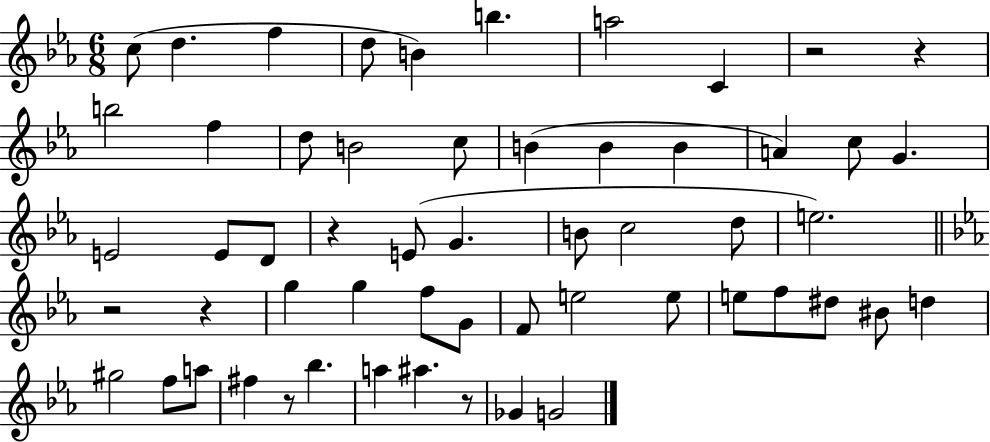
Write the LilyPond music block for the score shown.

{
  \clef treble
  \numericTimeSignature
  \time 6/8
  \key ees \major
  c''8( d''4. f''4 | d''8 b'4) b''4. | a''2 c'4 | r2 r4 | \break b''2 f''4 | d''8 b'2 c''8 | b'4( b'4 b'4 | a'4) c''8 g'4. | \break e'2 e'8 d'8 | r4 e'8( g'4. | b'8 c''2 d''8 | e''2.) | \break \bar "||" \break \key ees \major r2 r4 | g''4 g''4 f''8 g'8 | f'8 e''2 e''8 | e''8 f''8 dis''8 bis'8 d''4 | \break gis''2 f''8 a''8 | fis''4 r8 bes''4. | a''4 ais''4. r8 | ges'4 g'2 | \break \bar "|."
}